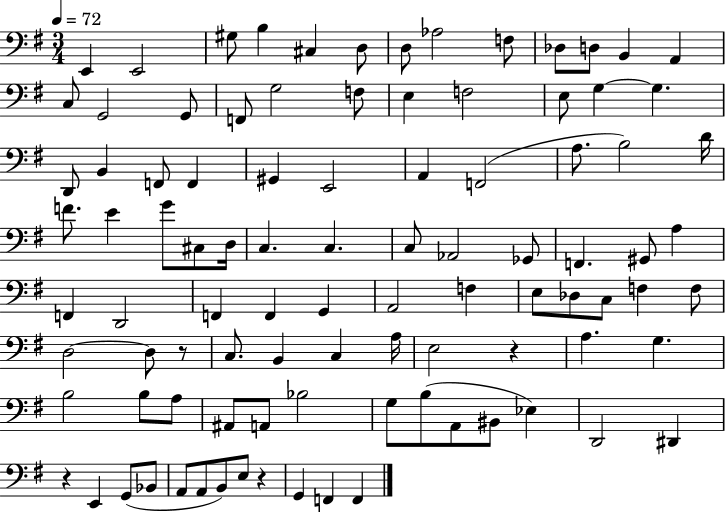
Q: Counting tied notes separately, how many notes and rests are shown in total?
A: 96